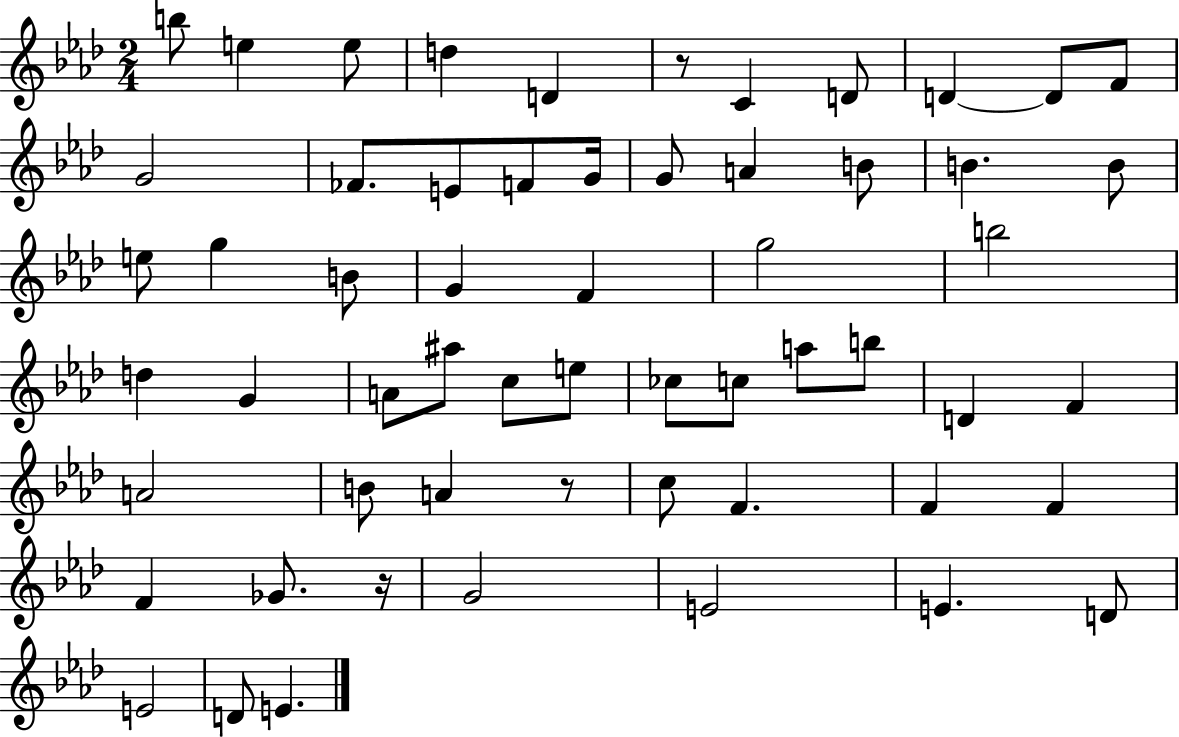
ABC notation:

X:1
T:
M:2/4
L:1/8
K:Ab
=b =e2 =e | =d2 =D2 | z C2 =D | =D2- =D F |
G4 | _F3/2 =E =F G/2 | G =A2 =B | =B3 =B |
=e g2 =B | G2 F2 | g4 | =b4 |
=d2 G2 | =A ^a c =e | _c =c =a =b | =D2 F2 |
=A4 | =B =A2 z | c F3 | F2 F2 |
F2 _G3/2 z/2 | G4 | =E4 | =E3 =D |
=E4 | =D =E3 |]